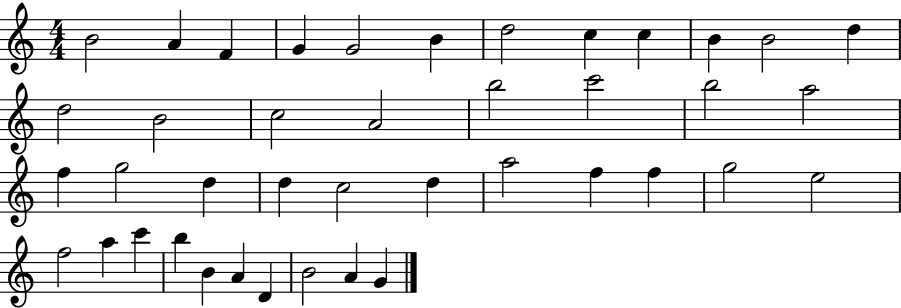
B4/h A4/q F4/q G4/q G4/h B4/q D5/h C5/q C5/q B4/q B4/h D5/q D5/h B4/h C5/h A4/h B5/h C6/h B5/h A5/h F5/q G5/h D5/q D5/q C5/h D5/q A5/h F5/q F5/q G5/h E5/h F5/h A5/q C6/q B5/q B4/q A4/q D4/q B4/h A4/q G4/q